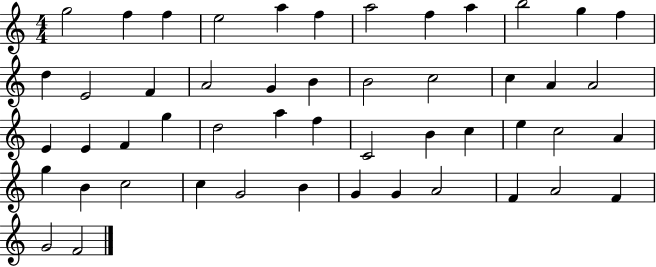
X:1
T:
M:4/4
L:1/8
K:C
g4 f2 f2 | e4 a2 f2 | a4 f2 a2 | b4 g2 f2 |
d2 E4 F2 | A4 G2 B2 | B4 c4 | c2 A2 A4 |
E2 E2 F2 g2 | d4 a2 f2 | C4 B2 c2 | e2 c4 A2 |
g2 B2 c4 | c2 G4 B2 | G2 G2 A4 | F2 A4 F2 |
G4 F4 |]